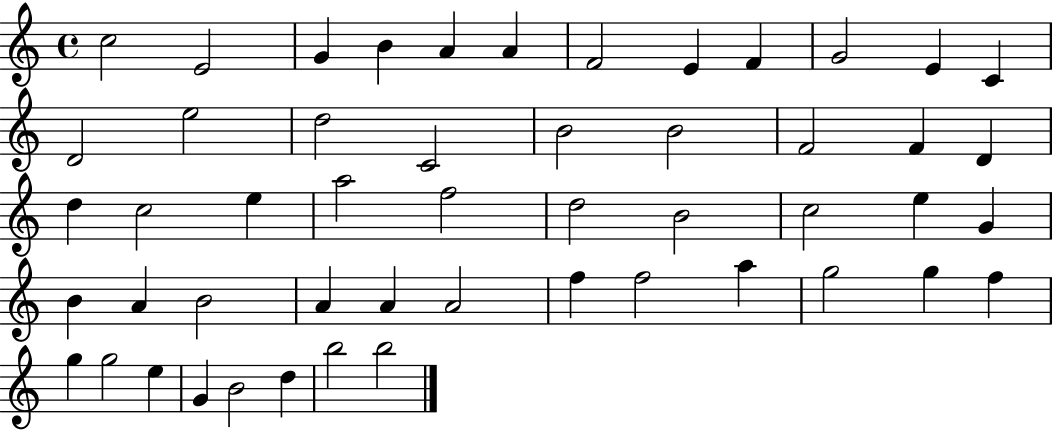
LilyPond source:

{
  \clef treble
  \time 4/4
  \defaultTimeSignature
  \key c \major
  c''2 e'2 | g'4 b'4 a'4 a'4 | f'2 e'4 f'4 | g'2 e'4 c'4 | \break d'2 e''2 | d''2 c'2 | b'2 b'2 | f'2 f'4 d'4 | \break d''4 c''2 e''4 | a''2 f''2 | d''2 b'2 | c''2 e''4 g'4 | \break b'4 a'4 b'2 | a'4 a'4 a'2 | f''4 f''2 a''4 | g''2 g''4 f''4 | \break g''4 g''2 e''4 | g'4 b'2 d''4 | b''2 b''2 | \bar "|."
}